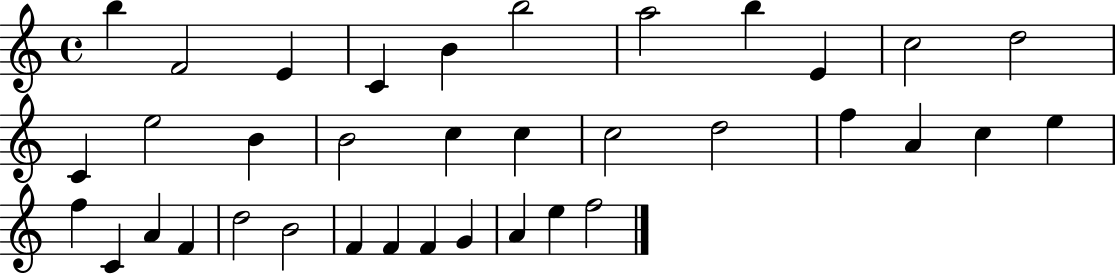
{
  \clef treble
  \time 4/4
  \defaultTimeSignature
  \key c \major
  b''4 f'2 e'4 | c'4 b'4 b''2 | a''2 b''4 e'4 | c''2 d''2 | \break c'4 e''2 b'4 | b'2 c''4 c''4 | c''2 d''2 | f''4 a'4 c''4 e''4 | \break f''4 c'4 a'4 f'4 | d''2 b'2 | f'4 f'4 f'4 g'4 | a'4 e''4 f''2 | \break \bar "|."
}